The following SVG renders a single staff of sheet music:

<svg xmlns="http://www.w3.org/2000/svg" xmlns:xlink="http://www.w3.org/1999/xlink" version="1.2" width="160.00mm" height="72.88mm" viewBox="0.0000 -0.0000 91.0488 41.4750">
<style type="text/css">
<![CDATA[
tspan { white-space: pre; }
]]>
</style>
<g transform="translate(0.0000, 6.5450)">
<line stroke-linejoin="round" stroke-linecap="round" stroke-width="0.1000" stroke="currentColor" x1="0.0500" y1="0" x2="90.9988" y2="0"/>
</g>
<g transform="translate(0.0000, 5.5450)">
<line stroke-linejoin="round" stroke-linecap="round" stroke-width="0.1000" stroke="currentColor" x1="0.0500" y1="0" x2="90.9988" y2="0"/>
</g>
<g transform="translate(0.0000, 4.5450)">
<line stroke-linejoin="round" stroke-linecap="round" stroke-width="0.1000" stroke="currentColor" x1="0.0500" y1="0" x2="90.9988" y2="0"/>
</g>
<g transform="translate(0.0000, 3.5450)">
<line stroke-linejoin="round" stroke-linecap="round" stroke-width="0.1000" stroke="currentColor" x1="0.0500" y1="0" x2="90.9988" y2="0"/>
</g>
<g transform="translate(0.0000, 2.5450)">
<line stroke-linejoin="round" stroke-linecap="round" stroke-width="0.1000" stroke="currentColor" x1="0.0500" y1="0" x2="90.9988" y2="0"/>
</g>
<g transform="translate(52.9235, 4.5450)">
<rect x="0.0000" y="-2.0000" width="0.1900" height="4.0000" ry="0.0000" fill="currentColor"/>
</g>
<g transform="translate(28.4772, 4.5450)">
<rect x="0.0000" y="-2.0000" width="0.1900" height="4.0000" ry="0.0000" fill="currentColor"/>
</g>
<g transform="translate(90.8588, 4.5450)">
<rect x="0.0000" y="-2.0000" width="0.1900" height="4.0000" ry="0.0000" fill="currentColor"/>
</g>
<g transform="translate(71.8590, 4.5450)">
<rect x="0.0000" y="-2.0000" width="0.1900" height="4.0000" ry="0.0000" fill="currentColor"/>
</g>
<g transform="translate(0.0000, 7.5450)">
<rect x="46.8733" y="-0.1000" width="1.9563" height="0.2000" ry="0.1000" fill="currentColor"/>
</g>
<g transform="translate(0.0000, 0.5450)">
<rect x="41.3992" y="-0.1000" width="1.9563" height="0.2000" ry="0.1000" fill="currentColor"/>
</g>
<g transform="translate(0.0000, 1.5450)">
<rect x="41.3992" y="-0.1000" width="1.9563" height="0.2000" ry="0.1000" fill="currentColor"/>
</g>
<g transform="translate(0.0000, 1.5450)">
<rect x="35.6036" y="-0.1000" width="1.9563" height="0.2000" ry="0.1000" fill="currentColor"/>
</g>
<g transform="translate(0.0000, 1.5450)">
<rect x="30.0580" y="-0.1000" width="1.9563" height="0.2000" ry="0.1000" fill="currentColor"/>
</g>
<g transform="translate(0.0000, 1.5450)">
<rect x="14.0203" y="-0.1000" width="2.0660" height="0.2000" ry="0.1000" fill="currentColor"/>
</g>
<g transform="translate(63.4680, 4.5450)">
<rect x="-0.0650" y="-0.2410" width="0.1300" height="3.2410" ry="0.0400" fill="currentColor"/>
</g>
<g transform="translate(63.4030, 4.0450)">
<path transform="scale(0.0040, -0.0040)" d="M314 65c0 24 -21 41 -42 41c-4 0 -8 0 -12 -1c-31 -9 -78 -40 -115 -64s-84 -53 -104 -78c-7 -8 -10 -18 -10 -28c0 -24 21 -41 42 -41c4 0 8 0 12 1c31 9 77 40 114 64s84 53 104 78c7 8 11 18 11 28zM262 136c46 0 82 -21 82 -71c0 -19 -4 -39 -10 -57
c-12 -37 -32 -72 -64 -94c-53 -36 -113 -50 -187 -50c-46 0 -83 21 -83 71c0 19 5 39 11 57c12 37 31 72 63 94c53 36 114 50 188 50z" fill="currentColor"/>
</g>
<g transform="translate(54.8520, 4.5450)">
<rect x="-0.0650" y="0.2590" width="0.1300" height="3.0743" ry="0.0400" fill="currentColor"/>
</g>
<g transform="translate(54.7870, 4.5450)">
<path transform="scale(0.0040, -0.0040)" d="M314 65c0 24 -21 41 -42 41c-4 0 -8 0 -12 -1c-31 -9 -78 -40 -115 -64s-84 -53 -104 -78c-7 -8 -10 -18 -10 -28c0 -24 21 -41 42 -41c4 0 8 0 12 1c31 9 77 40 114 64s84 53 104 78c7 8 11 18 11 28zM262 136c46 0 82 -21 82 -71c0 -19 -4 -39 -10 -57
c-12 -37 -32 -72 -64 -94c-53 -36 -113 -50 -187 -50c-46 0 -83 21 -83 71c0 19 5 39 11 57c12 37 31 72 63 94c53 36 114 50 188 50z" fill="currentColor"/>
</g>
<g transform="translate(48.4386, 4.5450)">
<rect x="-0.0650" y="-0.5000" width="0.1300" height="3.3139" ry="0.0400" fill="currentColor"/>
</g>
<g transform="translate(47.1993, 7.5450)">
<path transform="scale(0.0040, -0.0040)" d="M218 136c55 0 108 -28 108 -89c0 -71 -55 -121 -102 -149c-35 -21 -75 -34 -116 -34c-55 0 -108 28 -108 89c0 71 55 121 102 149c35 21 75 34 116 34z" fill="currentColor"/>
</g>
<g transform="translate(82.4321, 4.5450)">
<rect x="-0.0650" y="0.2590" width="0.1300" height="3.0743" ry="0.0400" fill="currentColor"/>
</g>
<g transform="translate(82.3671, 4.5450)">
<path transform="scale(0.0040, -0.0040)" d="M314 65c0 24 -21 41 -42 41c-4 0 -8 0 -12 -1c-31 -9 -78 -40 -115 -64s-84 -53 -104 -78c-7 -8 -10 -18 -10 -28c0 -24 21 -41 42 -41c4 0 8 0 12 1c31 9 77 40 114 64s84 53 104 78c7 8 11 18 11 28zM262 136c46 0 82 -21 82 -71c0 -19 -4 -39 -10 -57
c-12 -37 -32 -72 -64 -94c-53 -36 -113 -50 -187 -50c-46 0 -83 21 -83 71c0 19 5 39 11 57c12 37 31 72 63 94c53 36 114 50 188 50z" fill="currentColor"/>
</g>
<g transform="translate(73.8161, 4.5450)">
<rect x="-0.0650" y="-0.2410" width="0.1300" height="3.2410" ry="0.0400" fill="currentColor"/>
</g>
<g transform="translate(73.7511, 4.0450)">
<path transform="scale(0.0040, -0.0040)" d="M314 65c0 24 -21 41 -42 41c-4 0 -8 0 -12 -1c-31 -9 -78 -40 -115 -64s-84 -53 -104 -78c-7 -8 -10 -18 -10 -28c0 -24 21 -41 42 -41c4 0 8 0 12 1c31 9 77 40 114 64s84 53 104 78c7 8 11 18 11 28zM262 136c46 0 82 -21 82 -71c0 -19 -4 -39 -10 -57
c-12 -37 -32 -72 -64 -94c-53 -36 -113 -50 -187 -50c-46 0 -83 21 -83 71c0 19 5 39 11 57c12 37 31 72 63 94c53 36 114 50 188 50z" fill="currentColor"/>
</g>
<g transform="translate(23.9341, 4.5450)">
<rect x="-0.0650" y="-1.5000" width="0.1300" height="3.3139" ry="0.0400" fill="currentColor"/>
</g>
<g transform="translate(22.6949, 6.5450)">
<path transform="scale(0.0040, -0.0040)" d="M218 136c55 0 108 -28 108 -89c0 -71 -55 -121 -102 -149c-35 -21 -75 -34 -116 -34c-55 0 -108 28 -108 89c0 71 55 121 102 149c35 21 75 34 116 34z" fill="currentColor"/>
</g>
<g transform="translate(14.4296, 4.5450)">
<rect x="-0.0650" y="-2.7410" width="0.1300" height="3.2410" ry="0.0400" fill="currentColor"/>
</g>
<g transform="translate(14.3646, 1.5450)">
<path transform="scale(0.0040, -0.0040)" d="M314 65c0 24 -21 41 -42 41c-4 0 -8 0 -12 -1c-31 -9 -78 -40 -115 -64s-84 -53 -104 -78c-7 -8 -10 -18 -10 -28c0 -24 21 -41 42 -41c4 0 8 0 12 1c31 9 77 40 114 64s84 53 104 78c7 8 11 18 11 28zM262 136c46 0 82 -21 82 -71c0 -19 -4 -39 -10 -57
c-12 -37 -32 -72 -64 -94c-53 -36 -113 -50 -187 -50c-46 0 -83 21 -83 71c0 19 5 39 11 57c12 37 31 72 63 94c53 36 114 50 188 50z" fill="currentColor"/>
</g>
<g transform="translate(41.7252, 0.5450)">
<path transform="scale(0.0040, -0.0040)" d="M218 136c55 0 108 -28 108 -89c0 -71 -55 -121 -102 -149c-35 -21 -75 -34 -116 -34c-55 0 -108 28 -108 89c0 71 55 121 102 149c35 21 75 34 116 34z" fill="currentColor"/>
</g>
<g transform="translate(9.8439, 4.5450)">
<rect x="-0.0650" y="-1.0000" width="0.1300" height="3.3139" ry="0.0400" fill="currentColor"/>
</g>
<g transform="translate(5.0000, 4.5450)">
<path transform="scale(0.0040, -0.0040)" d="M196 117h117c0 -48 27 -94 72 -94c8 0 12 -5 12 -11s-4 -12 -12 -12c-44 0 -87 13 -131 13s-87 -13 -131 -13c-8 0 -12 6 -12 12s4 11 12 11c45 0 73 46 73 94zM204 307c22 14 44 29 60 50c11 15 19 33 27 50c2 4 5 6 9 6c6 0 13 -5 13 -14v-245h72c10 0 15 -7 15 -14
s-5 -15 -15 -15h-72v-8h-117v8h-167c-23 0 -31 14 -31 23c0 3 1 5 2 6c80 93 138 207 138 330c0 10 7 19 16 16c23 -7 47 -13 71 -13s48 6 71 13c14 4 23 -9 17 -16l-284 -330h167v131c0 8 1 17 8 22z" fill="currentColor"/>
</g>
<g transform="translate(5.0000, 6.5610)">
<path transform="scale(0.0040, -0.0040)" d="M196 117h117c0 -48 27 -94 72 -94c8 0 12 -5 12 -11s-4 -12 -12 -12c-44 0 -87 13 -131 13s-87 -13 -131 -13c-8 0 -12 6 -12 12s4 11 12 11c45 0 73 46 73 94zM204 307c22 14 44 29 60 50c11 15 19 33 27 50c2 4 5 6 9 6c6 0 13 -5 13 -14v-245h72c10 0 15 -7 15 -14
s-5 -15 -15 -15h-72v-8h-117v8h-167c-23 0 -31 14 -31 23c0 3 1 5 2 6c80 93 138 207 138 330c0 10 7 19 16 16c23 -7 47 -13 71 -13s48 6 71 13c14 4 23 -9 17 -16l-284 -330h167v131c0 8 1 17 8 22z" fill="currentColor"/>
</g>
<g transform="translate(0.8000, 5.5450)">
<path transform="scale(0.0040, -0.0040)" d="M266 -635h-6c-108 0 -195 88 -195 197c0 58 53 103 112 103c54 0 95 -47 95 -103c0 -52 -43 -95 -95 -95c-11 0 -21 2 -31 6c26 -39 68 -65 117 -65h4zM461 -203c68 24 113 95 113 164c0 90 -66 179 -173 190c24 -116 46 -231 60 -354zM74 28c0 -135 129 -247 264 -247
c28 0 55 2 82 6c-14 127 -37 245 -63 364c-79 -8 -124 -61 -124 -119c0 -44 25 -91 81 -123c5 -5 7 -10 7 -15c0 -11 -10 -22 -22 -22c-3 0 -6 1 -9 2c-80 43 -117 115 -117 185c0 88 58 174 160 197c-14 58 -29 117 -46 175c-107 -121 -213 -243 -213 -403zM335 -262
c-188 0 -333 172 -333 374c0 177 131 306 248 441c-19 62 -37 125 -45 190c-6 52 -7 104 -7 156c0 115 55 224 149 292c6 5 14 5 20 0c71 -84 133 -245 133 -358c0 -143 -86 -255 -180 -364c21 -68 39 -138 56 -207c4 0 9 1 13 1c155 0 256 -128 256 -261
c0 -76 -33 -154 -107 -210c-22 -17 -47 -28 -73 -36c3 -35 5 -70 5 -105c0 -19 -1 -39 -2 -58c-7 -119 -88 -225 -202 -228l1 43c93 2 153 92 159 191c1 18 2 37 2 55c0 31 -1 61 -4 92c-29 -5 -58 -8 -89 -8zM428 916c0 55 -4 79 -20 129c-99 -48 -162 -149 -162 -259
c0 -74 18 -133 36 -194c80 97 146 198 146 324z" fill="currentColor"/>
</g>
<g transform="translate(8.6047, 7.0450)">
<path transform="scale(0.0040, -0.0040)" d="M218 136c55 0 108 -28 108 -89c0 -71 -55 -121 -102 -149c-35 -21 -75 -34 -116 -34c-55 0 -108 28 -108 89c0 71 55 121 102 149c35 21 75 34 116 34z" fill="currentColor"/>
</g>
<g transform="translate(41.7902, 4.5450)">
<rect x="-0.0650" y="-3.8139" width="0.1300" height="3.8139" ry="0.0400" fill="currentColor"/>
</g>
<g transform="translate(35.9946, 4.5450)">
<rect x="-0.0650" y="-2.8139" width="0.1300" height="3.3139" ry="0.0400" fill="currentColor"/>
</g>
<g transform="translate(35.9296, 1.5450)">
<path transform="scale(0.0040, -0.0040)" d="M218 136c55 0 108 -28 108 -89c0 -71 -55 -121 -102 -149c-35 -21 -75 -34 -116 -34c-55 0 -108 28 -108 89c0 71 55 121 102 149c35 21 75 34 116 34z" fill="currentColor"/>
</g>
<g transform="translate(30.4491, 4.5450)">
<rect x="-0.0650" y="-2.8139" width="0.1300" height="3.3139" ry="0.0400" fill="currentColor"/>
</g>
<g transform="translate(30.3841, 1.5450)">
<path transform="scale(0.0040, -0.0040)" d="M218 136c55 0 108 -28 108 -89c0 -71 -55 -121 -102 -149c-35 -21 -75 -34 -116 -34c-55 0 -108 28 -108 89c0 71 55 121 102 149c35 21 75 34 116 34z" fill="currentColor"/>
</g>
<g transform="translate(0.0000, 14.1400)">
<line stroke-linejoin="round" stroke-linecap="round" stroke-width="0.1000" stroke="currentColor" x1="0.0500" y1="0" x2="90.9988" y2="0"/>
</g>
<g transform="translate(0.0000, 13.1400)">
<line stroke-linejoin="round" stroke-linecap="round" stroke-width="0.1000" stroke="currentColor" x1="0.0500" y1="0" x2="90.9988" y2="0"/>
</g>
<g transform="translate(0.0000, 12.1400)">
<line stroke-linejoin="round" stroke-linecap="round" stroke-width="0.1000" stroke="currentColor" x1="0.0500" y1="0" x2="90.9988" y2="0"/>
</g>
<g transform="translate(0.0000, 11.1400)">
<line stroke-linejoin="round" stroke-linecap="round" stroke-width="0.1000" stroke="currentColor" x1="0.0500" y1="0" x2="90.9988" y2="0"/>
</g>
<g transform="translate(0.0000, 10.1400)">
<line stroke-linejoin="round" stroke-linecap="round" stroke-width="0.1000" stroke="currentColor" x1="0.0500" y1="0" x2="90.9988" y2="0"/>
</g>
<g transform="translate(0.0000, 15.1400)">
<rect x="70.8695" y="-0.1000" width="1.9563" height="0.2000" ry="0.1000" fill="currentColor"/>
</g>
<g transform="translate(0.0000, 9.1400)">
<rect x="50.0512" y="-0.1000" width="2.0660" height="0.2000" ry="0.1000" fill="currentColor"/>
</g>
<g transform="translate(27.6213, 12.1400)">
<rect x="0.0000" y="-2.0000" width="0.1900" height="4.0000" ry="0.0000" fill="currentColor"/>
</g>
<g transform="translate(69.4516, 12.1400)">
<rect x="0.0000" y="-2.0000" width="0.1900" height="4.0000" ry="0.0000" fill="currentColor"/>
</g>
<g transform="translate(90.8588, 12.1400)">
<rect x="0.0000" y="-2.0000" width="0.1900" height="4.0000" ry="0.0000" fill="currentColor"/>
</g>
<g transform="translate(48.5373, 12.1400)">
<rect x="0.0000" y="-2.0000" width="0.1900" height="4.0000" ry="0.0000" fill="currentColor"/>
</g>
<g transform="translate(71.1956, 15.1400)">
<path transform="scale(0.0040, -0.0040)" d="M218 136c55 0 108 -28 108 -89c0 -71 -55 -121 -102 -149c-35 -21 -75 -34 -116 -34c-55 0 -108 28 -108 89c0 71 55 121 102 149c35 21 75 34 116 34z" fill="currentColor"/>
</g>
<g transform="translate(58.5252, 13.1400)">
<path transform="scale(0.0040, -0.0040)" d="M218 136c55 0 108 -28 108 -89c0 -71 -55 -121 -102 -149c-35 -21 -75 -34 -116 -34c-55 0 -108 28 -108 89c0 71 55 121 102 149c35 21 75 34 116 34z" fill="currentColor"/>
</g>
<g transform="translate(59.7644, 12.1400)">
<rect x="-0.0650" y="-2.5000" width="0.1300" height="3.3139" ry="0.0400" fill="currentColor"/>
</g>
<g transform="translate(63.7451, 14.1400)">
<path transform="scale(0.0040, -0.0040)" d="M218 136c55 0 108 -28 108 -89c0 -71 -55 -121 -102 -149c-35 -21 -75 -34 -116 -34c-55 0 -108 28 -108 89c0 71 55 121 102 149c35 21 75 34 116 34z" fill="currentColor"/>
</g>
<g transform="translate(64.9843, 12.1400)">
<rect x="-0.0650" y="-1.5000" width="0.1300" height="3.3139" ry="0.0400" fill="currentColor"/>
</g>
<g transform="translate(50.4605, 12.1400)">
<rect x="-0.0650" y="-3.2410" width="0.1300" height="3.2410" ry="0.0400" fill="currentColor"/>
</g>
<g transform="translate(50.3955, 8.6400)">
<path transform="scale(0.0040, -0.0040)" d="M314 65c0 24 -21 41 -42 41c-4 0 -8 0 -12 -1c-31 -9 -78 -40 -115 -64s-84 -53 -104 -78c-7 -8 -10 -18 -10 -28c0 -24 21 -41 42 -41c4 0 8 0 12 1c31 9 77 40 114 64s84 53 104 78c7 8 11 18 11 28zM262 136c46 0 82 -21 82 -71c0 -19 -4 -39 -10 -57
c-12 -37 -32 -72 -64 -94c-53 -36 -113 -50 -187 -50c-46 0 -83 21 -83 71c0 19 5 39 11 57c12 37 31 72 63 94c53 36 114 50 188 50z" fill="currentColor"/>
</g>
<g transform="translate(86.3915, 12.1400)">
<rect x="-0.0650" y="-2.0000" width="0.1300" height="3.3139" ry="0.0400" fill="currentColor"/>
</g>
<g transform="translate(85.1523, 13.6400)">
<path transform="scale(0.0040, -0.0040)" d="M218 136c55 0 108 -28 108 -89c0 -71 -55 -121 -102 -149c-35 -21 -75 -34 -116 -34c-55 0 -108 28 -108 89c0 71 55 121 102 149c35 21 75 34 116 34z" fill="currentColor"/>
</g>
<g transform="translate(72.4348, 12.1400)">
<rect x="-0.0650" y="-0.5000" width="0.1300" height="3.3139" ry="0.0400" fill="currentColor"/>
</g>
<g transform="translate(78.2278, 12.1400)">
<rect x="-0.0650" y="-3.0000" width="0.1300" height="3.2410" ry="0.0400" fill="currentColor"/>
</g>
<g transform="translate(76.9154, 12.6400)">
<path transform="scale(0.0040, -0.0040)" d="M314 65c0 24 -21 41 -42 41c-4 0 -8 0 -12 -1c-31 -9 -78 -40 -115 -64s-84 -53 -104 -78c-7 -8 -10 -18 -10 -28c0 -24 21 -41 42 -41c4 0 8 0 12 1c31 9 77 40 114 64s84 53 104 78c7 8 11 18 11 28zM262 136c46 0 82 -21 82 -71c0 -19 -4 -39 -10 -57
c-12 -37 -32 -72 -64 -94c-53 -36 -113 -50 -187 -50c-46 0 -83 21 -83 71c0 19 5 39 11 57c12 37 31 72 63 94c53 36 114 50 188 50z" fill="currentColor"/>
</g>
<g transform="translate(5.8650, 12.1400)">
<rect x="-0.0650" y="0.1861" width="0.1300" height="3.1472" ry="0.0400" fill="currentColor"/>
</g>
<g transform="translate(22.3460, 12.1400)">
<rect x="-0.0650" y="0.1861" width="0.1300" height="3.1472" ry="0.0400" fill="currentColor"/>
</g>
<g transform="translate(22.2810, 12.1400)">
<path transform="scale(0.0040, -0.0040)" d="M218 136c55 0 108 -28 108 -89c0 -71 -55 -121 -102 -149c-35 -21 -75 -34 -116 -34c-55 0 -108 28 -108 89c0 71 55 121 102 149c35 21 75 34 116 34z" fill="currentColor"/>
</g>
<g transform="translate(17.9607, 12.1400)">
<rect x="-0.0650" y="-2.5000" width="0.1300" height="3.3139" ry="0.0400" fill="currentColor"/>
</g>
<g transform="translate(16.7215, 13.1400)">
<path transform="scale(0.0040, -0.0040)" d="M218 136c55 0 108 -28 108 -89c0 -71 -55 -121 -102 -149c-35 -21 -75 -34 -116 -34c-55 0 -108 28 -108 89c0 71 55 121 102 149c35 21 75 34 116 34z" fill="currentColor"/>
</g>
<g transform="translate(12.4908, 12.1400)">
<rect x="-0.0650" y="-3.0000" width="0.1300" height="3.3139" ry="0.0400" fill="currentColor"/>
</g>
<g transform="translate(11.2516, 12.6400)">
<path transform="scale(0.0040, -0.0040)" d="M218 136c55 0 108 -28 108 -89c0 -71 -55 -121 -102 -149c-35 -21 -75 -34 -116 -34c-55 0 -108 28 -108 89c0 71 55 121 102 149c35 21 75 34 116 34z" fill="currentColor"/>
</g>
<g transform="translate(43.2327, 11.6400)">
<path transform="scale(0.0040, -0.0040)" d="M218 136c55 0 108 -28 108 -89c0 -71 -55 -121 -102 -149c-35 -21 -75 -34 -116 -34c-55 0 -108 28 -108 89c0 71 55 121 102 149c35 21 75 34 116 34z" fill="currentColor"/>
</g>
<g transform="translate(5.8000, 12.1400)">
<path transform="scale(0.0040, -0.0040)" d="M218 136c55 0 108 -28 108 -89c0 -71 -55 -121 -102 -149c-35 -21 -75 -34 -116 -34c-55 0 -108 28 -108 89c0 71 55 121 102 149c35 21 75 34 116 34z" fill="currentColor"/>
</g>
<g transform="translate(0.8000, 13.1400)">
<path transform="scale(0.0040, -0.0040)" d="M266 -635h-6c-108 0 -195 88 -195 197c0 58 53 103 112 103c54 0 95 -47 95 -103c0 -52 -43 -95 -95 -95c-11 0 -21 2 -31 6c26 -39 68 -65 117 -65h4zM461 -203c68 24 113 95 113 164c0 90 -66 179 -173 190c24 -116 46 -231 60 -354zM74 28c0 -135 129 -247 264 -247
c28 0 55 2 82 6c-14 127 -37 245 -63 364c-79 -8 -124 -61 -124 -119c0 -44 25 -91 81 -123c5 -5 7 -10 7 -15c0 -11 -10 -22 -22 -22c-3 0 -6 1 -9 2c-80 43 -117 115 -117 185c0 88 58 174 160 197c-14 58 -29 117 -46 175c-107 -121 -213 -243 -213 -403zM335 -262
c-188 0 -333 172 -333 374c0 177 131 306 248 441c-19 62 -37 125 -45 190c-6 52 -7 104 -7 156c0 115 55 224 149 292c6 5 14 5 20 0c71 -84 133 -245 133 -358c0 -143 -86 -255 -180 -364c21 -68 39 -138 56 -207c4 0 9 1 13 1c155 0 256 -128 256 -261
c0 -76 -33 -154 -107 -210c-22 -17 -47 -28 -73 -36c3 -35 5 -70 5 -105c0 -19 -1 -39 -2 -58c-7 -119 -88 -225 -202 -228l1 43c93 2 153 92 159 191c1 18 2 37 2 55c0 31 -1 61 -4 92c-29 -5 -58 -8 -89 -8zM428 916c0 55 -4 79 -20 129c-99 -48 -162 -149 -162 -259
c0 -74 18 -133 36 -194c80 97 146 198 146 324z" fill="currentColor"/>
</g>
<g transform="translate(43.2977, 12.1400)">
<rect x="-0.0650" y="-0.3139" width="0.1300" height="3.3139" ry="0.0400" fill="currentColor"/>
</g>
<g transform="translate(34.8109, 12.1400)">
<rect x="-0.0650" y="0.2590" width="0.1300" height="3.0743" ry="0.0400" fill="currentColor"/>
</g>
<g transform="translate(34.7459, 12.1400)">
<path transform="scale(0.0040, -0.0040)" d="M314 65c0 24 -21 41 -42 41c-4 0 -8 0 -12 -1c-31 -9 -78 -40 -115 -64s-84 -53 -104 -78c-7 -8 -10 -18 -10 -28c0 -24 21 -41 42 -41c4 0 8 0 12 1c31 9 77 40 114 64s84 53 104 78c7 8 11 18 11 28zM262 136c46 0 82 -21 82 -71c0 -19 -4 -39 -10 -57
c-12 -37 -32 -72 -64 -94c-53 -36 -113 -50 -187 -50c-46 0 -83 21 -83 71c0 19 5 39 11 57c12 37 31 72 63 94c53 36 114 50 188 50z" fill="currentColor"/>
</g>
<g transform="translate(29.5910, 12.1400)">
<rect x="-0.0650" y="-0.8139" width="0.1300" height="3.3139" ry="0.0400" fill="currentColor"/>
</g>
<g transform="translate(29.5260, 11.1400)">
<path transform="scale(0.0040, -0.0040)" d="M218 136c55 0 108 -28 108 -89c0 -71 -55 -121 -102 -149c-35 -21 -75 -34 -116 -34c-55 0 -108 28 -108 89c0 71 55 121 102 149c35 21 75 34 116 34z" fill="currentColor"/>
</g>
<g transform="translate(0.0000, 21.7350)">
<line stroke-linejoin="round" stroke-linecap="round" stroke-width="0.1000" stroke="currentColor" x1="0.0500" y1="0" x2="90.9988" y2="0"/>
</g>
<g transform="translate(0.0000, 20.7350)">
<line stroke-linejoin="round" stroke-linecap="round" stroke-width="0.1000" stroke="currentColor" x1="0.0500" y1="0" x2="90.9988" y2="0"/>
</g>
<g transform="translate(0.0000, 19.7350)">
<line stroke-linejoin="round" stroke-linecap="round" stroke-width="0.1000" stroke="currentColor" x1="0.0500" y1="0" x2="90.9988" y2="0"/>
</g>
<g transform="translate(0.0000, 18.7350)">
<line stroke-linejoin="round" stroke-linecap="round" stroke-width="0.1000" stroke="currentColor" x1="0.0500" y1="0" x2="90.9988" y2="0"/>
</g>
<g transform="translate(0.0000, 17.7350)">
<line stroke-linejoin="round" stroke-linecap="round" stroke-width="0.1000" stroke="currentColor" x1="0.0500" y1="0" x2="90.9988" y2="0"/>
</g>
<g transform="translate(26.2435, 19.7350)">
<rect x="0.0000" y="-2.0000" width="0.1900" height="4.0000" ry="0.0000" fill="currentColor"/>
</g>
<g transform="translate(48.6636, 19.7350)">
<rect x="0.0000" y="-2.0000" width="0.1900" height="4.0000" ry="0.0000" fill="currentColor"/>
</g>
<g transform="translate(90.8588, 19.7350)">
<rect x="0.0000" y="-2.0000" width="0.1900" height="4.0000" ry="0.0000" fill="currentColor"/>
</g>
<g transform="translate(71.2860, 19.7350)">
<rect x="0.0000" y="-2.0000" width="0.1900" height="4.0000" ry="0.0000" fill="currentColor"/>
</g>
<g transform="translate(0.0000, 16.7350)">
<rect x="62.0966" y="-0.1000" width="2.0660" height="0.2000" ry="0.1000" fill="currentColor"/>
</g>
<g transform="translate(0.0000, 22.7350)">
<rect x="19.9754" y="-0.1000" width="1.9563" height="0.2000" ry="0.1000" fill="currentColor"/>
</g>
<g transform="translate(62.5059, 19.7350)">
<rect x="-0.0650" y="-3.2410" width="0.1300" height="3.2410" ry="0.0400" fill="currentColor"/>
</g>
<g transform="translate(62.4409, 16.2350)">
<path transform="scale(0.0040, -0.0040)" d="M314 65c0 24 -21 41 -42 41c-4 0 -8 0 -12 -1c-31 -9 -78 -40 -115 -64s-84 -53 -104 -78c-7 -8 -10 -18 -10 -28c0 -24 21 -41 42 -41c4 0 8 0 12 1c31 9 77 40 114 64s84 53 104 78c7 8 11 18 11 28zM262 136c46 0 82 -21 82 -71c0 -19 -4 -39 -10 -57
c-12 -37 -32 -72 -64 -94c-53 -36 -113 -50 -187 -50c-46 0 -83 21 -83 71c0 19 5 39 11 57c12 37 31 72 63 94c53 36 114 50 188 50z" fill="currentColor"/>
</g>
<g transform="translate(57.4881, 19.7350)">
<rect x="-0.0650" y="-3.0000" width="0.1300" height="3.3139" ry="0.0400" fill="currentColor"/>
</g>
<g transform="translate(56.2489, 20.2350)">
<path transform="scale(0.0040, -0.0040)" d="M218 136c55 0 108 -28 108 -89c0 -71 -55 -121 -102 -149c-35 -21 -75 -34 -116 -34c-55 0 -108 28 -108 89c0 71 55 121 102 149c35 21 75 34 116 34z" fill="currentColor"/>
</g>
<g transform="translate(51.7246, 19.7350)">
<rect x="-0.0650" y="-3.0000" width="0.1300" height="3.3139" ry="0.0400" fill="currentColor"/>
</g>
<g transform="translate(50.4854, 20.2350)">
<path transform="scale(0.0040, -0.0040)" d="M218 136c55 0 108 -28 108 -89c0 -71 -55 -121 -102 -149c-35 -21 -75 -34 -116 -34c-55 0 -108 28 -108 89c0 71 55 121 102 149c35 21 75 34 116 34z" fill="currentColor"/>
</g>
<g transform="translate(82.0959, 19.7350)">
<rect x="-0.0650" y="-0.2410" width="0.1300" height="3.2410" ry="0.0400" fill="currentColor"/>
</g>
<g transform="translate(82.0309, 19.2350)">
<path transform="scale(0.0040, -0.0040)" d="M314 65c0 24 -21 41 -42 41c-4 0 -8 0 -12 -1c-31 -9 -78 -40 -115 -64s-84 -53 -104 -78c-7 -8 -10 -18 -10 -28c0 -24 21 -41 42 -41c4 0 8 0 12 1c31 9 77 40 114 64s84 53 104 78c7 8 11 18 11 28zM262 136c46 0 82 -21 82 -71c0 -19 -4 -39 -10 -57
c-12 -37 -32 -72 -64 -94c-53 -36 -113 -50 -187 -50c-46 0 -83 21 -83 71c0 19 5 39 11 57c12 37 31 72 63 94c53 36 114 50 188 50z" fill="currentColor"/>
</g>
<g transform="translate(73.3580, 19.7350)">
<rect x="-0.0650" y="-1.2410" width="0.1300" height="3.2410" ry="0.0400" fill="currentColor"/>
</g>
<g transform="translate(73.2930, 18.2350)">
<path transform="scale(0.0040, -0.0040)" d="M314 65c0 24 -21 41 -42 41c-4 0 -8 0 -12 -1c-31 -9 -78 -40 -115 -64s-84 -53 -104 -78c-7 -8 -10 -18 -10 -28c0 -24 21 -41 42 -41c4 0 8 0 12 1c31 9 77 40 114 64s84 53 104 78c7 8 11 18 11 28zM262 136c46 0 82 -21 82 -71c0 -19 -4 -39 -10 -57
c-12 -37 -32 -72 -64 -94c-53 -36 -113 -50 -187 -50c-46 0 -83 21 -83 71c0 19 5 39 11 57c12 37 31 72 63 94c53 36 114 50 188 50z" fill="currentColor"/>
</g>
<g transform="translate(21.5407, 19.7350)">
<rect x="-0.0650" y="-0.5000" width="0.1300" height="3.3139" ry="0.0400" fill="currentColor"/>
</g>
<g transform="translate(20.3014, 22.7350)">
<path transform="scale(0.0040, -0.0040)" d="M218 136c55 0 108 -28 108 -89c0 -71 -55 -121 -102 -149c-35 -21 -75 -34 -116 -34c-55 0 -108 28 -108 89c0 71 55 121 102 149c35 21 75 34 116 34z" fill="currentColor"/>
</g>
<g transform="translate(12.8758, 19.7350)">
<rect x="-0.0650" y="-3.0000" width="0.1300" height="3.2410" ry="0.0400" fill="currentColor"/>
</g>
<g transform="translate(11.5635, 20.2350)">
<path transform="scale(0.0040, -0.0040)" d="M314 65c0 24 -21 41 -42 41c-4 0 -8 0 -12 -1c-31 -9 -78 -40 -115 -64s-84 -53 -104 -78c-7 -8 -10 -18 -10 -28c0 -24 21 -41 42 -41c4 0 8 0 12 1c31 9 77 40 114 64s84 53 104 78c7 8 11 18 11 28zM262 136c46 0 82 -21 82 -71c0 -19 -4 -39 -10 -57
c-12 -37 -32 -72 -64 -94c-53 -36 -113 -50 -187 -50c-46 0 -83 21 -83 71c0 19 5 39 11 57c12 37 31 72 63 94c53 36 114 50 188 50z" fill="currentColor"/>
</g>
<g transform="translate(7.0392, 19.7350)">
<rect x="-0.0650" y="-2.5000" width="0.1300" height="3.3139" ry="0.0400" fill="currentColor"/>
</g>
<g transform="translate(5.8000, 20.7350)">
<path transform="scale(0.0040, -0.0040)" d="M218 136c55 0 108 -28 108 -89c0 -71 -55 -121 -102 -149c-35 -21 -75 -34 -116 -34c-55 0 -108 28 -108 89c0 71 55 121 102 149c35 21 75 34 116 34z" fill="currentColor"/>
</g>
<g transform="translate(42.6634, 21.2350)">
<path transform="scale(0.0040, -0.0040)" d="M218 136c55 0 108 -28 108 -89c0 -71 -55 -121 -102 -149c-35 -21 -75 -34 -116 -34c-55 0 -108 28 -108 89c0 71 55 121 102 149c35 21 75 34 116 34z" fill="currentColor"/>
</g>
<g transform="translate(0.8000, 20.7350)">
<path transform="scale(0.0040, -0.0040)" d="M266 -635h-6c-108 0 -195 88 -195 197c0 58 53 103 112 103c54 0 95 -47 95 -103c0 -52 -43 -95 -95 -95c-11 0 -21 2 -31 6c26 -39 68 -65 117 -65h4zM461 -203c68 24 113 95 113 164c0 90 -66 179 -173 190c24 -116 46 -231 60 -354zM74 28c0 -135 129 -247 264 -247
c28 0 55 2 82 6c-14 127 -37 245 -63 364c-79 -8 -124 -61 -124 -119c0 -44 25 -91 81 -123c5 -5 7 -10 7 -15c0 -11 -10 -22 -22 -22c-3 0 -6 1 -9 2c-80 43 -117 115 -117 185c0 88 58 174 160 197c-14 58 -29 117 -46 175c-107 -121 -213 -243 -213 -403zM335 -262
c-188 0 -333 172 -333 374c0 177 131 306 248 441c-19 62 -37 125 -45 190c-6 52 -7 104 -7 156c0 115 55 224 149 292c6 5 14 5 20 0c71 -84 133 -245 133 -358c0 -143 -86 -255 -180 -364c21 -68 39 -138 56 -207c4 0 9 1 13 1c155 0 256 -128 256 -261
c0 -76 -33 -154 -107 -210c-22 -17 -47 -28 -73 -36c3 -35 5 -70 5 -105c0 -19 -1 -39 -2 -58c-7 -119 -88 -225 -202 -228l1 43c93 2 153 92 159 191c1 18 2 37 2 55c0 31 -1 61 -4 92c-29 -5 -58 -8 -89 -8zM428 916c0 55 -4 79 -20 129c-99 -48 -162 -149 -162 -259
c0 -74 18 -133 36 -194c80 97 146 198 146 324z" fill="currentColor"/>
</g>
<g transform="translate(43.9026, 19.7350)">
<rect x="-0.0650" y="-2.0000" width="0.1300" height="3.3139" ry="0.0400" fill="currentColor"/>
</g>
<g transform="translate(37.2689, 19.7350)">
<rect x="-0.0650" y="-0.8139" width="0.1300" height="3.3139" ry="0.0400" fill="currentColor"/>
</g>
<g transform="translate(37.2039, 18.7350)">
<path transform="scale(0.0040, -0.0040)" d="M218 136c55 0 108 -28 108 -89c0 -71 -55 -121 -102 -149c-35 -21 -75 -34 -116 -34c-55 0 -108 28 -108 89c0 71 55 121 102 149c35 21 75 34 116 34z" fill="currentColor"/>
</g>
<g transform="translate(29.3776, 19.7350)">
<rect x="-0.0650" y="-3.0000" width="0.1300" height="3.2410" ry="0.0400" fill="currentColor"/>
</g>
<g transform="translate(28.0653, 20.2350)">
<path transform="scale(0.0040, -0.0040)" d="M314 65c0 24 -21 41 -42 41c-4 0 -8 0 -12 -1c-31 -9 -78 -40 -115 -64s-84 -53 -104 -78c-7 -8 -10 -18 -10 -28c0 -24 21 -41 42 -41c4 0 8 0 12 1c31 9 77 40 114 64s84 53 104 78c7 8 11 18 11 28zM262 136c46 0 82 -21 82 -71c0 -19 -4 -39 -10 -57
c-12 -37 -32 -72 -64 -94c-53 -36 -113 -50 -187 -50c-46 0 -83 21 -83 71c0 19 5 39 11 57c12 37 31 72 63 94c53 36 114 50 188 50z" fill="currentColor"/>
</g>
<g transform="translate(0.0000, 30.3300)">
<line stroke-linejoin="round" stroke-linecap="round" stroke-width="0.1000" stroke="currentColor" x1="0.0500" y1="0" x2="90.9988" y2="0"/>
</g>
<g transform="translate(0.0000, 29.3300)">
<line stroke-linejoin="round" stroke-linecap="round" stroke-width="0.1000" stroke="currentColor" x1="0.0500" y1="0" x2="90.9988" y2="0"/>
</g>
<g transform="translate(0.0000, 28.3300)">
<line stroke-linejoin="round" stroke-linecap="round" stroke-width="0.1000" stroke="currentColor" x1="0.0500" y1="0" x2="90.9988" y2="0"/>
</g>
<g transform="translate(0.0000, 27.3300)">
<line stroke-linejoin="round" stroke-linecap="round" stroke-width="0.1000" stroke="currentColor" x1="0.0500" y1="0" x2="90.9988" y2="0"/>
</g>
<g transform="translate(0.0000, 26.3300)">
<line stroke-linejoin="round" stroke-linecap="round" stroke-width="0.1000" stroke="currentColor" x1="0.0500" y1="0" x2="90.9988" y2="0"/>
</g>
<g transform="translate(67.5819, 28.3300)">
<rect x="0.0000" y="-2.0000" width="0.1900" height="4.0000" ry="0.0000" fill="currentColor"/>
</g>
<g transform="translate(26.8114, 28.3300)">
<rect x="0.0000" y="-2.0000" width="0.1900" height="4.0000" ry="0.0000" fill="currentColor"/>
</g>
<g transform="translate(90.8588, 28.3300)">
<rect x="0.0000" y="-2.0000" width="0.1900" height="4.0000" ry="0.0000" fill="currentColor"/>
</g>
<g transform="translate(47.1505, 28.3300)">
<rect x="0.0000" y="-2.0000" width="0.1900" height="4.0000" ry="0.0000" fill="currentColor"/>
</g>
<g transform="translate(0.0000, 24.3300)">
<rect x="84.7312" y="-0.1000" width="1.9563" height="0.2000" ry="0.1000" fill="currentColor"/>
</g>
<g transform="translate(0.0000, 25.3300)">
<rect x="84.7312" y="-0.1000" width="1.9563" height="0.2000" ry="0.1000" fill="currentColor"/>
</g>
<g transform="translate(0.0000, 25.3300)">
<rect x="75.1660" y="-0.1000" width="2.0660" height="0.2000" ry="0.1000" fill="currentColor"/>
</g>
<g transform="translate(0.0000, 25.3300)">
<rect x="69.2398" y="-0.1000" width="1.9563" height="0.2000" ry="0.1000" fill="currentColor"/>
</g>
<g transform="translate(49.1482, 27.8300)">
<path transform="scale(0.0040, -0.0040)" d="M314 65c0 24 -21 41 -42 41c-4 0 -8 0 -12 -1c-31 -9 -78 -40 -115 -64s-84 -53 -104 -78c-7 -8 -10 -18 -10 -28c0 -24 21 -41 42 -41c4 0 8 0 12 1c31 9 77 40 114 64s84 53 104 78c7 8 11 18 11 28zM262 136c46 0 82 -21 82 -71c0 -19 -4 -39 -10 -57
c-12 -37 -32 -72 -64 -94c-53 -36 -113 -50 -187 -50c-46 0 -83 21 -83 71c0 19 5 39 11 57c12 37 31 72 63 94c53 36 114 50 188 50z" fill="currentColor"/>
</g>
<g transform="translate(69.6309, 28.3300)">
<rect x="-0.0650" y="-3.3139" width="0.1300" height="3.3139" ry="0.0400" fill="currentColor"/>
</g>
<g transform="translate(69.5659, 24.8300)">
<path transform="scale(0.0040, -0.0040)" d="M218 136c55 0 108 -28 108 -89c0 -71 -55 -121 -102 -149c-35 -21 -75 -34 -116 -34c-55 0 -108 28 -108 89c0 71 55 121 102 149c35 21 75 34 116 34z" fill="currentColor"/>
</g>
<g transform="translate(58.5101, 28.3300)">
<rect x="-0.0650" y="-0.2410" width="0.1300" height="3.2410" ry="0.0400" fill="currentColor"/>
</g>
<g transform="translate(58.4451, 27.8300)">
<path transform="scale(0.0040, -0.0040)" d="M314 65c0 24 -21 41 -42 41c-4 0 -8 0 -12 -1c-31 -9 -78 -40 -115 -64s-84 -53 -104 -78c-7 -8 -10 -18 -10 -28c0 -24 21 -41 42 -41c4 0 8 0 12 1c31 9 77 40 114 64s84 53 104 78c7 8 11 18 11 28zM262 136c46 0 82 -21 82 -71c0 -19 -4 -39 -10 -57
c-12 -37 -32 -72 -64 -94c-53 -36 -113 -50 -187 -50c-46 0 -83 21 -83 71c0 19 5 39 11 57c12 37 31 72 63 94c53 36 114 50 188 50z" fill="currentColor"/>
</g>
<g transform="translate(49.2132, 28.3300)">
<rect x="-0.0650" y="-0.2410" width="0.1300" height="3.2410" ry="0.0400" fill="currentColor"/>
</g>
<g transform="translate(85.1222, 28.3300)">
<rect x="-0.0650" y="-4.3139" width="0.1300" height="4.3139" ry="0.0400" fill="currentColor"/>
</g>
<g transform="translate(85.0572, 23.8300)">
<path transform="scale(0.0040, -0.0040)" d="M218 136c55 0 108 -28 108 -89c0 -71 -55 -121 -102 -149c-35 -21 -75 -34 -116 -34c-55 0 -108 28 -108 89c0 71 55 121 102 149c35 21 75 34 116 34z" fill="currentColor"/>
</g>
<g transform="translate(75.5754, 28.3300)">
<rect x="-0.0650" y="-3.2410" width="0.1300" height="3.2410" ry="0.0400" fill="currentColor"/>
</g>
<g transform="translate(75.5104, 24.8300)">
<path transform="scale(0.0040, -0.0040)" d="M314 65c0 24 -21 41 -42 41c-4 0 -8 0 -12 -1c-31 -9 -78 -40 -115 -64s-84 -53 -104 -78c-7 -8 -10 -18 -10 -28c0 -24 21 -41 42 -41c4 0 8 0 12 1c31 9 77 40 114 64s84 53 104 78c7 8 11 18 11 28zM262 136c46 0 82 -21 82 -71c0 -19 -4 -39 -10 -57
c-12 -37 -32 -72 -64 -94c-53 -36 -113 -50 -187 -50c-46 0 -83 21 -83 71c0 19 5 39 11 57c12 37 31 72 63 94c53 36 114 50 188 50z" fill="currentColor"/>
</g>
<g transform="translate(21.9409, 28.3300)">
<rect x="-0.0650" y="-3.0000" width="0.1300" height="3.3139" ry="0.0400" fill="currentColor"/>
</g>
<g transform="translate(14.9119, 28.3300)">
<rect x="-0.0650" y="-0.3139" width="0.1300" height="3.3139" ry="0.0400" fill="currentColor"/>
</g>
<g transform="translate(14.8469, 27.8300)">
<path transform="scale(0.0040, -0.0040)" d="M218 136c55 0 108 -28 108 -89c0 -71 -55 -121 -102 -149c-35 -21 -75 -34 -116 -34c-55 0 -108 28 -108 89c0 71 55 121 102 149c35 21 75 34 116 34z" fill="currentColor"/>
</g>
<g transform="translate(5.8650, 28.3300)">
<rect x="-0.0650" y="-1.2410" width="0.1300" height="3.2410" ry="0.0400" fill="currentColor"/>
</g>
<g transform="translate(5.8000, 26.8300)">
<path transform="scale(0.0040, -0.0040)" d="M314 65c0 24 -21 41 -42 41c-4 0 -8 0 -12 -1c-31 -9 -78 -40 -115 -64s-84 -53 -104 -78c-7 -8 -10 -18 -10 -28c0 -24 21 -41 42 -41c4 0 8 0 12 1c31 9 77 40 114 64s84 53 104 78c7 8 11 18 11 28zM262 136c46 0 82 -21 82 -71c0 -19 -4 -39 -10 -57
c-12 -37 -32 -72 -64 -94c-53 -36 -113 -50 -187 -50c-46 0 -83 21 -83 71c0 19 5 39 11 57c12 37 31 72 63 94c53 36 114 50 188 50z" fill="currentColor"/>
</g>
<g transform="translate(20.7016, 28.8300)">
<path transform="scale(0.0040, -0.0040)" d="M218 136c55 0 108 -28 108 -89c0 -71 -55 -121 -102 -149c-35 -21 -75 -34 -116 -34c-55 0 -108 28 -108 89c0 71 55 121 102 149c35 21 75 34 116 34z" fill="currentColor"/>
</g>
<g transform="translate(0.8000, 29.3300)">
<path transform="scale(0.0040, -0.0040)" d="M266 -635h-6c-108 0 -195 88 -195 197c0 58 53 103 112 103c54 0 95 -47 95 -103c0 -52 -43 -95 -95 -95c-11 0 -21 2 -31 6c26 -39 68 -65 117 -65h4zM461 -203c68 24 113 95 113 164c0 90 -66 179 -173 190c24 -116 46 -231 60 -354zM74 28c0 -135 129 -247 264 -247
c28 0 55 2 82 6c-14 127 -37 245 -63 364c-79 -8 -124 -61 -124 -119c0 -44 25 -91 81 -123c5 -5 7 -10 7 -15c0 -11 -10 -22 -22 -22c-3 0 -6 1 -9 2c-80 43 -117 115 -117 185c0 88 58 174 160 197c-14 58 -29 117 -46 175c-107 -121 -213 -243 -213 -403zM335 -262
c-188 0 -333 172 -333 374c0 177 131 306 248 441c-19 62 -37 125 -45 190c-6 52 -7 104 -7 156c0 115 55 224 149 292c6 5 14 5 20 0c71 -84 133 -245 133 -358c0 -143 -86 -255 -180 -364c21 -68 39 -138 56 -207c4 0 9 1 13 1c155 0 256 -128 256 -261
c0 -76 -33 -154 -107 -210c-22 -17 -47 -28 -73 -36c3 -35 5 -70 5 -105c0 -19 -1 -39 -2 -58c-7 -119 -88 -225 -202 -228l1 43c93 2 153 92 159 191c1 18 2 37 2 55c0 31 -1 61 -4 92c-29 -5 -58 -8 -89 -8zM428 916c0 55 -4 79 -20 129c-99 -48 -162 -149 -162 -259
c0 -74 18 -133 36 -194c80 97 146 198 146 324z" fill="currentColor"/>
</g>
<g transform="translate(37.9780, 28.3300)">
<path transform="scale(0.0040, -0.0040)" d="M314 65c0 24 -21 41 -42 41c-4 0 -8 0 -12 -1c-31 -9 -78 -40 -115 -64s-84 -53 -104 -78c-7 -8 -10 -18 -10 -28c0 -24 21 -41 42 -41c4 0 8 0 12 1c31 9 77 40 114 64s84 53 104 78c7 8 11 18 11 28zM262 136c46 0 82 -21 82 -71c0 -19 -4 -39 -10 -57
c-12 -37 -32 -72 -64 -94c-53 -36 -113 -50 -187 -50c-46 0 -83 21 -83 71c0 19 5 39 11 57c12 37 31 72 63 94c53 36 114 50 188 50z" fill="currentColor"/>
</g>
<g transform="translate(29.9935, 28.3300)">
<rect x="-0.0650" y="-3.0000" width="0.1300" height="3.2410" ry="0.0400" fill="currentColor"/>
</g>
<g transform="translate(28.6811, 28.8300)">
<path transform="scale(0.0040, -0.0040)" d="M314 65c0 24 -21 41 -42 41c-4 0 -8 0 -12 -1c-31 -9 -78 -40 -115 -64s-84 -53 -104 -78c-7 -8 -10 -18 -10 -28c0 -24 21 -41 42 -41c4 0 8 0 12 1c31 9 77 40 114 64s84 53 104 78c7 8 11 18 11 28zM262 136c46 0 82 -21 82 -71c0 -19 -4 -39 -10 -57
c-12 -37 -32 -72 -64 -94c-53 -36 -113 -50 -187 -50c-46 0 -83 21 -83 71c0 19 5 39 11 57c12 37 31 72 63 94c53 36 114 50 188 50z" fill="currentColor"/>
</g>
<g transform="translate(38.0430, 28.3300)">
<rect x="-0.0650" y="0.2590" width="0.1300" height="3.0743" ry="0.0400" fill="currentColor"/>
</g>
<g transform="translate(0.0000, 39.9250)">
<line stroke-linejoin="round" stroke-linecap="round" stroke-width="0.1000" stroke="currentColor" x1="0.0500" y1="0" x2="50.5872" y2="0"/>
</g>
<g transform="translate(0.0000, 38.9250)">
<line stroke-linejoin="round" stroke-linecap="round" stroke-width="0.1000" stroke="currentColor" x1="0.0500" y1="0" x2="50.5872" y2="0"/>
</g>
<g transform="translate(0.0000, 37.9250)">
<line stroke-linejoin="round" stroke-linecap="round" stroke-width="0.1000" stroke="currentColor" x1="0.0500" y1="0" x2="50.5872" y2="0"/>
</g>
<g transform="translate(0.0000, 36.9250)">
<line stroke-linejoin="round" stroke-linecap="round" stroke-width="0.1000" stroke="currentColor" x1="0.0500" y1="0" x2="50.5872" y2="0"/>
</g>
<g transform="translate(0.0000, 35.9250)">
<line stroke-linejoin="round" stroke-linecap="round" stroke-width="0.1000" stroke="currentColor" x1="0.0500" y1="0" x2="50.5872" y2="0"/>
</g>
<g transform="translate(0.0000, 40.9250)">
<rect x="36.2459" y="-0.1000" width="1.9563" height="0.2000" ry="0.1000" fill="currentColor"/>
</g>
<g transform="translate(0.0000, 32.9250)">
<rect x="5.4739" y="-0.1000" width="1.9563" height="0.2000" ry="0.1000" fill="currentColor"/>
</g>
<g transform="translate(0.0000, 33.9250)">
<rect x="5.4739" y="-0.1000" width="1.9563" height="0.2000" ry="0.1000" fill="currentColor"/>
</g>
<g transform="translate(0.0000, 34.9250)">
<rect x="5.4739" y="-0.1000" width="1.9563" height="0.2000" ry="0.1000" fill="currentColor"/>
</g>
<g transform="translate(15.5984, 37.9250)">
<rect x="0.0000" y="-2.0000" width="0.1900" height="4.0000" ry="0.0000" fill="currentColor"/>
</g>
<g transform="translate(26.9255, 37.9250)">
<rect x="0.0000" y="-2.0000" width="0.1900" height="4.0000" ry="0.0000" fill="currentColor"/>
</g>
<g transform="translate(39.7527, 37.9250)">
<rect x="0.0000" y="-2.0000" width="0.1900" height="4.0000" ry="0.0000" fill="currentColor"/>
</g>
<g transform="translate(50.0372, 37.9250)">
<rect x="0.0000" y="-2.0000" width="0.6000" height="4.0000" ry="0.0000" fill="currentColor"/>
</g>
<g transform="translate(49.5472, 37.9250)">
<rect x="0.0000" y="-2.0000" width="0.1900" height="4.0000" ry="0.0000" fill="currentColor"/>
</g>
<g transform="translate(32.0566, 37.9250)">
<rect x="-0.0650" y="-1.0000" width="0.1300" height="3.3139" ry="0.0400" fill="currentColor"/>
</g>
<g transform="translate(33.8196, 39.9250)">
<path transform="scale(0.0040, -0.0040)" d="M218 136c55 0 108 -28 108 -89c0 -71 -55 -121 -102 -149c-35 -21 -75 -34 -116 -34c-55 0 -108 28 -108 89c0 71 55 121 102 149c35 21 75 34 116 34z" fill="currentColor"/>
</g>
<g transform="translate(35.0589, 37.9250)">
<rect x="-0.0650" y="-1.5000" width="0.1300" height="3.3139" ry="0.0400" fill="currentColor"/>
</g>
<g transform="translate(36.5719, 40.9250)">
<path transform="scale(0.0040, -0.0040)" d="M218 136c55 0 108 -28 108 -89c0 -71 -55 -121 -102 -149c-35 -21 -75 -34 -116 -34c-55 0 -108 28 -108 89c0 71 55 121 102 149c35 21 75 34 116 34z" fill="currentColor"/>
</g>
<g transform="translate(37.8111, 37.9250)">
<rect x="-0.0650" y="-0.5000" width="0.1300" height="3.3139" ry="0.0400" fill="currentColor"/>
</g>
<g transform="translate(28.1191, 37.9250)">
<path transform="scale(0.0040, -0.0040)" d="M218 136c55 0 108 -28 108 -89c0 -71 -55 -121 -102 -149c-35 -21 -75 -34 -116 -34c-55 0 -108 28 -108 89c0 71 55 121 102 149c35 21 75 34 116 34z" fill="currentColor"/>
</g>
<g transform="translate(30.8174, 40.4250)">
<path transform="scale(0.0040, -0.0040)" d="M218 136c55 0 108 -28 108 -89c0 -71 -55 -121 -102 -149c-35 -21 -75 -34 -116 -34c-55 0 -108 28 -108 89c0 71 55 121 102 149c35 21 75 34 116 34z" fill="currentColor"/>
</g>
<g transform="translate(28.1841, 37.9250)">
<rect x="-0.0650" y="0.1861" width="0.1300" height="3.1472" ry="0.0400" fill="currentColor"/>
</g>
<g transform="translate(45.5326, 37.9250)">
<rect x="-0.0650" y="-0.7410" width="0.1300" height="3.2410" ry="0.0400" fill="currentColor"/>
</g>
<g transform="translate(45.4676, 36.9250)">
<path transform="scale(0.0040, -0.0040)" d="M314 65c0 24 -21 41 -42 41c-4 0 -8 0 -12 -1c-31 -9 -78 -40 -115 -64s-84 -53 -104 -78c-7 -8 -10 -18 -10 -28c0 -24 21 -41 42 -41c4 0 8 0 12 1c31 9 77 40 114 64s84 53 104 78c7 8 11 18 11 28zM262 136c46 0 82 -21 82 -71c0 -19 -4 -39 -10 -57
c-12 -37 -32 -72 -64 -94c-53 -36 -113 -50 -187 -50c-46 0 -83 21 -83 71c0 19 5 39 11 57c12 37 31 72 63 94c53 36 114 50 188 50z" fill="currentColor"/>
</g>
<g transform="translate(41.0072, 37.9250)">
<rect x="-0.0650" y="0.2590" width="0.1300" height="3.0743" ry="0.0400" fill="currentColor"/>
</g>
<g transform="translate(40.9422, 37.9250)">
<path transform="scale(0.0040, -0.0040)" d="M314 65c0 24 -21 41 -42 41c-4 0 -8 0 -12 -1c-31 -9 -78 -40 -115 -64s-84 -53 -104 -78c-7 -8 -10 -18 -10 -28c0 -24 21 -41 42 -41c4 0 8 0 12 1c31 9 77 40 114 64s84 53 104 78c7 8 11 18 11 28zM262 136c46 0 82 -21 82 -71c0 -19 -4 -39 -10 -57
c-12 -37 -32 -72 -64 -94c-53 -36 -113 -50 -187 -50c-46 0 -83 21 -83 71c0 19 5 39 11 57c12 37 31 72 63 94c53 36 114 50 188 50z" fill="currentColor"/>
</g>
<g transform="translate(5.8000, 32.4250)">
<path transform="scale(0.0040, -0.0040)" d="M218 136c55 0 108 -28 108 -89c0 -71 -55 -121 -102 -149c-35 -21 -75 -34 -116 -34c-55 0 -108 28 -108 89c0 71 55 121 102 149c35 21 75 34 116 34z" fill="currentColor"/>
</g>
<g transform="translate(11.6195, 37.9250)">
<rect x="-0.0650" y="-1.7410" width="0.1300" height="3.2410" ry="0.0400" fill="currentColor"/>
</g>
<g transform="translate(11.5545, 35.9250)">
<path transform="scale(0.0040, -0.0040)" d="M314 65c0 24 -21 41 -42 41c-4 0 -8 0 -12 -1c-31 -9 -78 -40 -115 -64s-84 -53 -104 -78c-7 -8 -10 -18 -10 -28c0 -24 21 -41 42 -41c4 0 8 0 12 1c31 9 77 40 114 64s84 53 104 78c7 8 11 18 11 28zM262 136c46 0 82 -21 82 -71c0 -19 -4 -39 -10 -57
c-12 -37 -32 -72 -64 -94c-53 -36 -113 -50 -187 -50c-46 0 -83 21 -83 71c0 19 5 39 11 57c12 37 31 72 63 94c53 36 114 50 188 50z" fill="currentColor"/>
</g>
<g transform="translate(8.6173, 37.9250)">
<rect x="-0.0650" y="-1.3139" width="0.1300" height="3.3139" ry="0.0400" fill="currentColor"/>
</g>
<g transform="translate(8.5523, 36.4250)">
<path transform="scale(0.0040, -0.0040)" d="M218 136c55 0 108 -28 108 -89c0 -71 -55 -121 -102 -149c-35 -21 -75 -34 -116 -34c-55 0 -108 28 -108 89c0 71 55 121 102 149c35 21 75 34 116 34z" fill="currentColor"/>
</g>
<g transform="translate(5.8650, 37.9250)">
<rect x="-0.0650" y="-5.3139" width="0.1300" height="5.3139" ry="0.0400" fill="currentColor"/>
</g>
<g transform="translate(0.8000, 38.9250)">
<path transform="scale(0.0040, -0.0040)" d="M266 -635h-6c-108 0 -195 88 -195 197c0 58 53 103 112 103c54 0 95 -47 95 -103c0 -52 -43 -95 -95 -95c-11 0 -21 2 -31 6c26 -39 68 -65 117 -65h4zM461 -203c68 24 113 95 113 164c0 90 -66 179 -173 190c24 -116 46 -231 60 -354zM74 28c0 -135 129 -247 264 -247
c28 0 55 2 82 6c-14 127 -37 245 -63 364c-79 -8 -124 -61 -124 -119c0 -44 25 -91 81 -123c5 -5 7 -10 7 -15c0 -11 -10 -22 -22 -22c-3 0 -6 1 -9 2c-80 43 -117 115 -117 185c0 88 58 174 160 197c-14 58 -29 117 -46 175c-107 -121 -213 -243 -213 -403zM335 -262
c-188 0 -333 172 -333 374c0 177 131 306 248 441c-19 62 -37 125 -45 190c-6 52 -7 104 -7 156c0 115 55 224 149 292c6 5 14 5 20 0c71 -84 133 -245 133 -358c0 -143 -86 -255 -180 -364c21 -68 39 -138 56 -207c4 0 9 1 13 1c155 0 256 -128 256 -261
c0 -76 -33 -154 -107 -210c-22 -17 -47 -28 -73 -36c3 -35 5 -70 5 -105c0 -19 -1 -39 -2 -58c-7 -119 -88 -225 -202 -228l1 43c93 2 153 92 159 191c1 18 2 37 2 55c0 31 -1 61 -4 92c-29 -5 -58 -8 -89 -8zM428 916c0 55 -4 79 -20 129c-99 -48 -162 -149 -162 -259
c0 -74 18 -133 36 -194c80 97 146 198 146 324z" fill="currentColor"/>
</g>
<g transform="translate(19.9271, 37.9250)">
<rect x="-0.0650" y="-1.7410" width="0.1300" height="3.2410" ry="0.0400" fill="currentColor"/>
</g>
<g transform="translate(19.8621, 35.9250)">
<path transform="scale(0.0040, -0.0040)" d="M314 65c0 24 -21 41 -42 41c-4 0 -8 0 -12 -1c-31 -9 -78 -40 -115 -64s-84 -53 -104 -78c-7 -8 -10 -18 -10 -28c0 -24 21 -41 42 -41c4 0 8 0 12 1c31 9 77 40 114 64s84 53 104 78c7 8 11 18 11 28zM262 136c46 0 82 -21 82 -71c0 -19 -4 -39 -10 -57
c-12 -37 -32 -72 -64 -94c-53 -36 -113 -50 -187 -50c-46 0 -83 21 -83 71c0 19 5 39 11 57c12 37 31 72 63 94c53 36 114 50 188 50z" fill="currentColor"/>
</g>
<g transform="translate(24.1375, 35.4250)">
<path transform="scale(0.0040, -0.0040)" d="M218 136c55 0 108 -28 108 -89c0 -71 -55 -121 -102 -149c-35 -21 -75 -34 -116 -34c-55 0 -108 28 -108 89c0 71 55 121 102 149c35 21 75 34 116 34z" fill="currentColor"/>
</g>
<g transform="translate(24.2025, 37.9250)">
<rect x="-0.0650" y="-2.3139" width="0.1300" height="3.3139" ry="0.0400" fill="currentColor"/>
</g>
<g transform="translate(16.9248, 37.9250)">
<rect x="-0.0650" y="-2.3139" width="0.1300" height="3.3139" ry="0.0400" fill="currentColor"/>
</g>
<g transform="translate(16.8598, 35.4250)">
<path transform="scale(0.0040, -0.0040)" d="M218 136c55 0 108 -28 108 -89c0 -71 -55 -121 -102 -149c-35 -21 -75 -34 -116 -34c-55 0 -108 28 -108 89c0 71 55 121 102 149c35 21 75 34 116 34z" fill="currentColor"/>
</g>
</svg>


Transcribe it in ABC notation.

X:1
T:
M:4/4
L:1/8
K:C
D2 a4 E2 | a2 a2 c'2 C2 | B4 c4 | c4 B4 |
B2 A2 G2 B2 | d2 B4 c2 | b4 G2 E2 | C2 A4 F2 |
G2 A4 C2 | A4 d2 F2 | A2 A2 b4 | e4 c4 |
e4 c2 A2 | A4 B4 | c4 c4 | b2 b4 d'2 |
f'2 e2 f4 | g2 f4 g2 | B2 D2 E2 C2 | B4 d4 |]